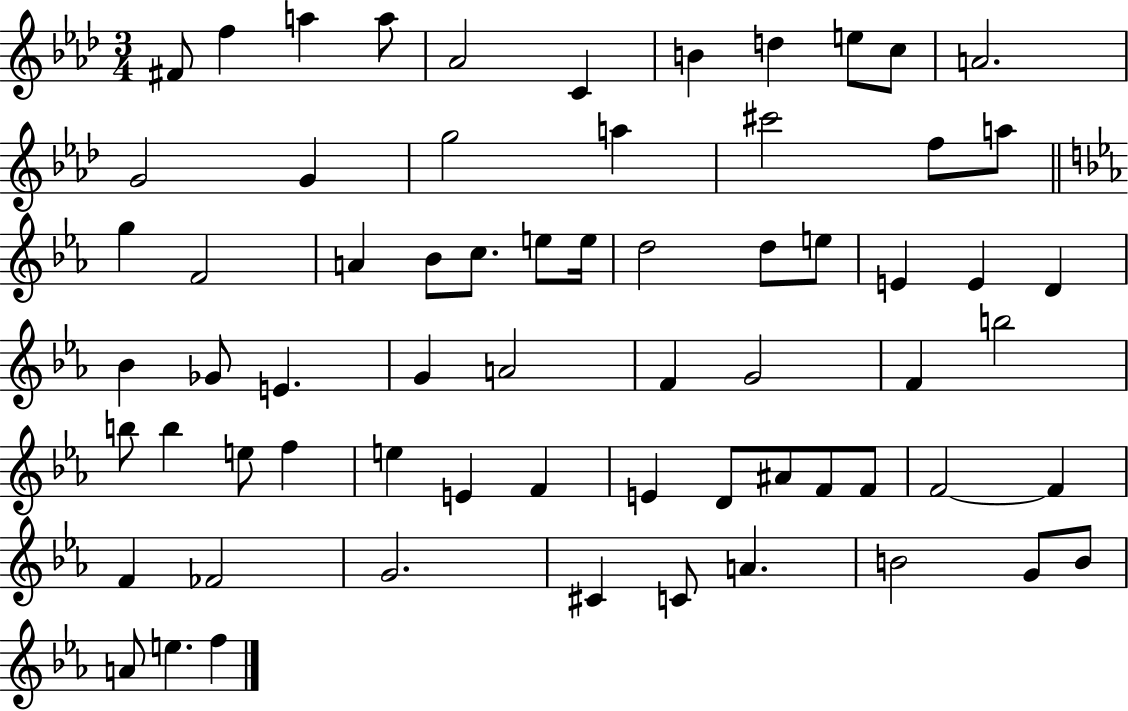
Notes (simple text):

F#4/e F5/q A5/q A5/e Ab4/h C4/q B4/q D5/q E5/e C5/e A4/h. G4/h G4/q G5/h A5/q C#6/h F5/e A5/e G5/q F4/h A4/q Bb4/e C5/e. E5/e E5/s D5/h D5/e E5/e E4/q E4/q D4/q Bb4/q Gb4/e E4/q. G4/q A4/h F4/q G4/h F4/q B5/h B5/e B5/q E5/e F5/q E5/q E4/q F4/q E4/q D4/e A#4/e F4/e F4/e F4/h F4/q F4/q Fb4/h G4/h. C#4/q C4/e A4/q. B4/h G4/e B4/e A4/e E5/q. F5/q